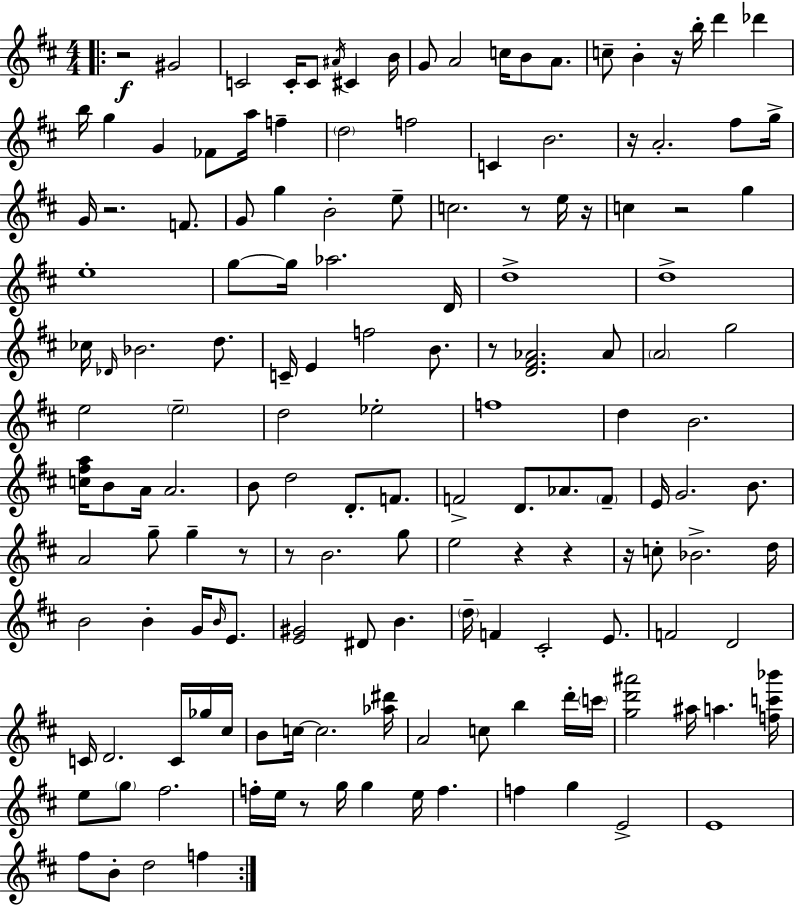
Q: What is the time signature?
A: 4/4